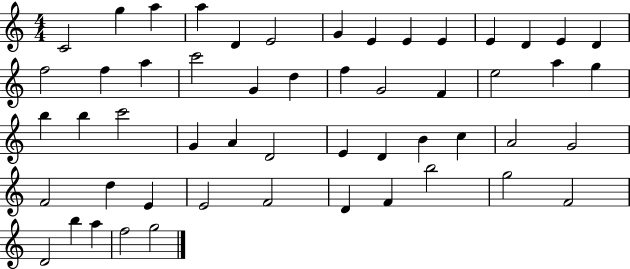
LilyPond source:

{
  \clef treble
  \numericTimeSignature
  \time 4/4
  \key c \major
  c'2 g''4 a''4 | a''4 d'4 e'2 | g'4 e'4 e'4 e'4 | e'4 d'4 e'4 d'4 | \break f''2 f''4 a''4 | c'''2 g'4 d''4 | f''4 g'2 f'4 | e''2 a''4 g''4 | \break b''4 b''4 c'''2 | g'4 a'4 d'2 | e'4 d'4 b'4 c''4 | a'2 g'2 | \break f'2 d''4 e'4 | e'2 f'2 | d'4 f'4 b''2 | g''2 f'2 | \break d'2 b''4 a''4 | f''2 g''2 | \bar "|."
}